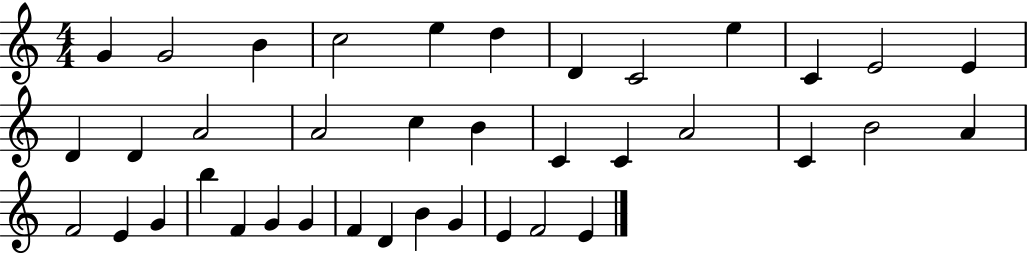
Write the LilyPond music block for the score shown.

{
  \clef treble
  \numericTimeSignature
  \time 4/4
  \key c \major
  g'4 g'2 b'4 | c''2 e''4 d''4 | d'4 c'2 e''4 | c'4 e'2 e'4 | \break d'4 d'4 a'2 | a'2 c''4 b'4 | c'4 c'4 a'2 | c'4 b'2 a'4 | \break f'2 e'4 g'4 | b''4 f'4 g'4 g'4 | f'4 d'4 b'4 g'4 | e'4 f'2 e'4 | \break \bar "|."
}